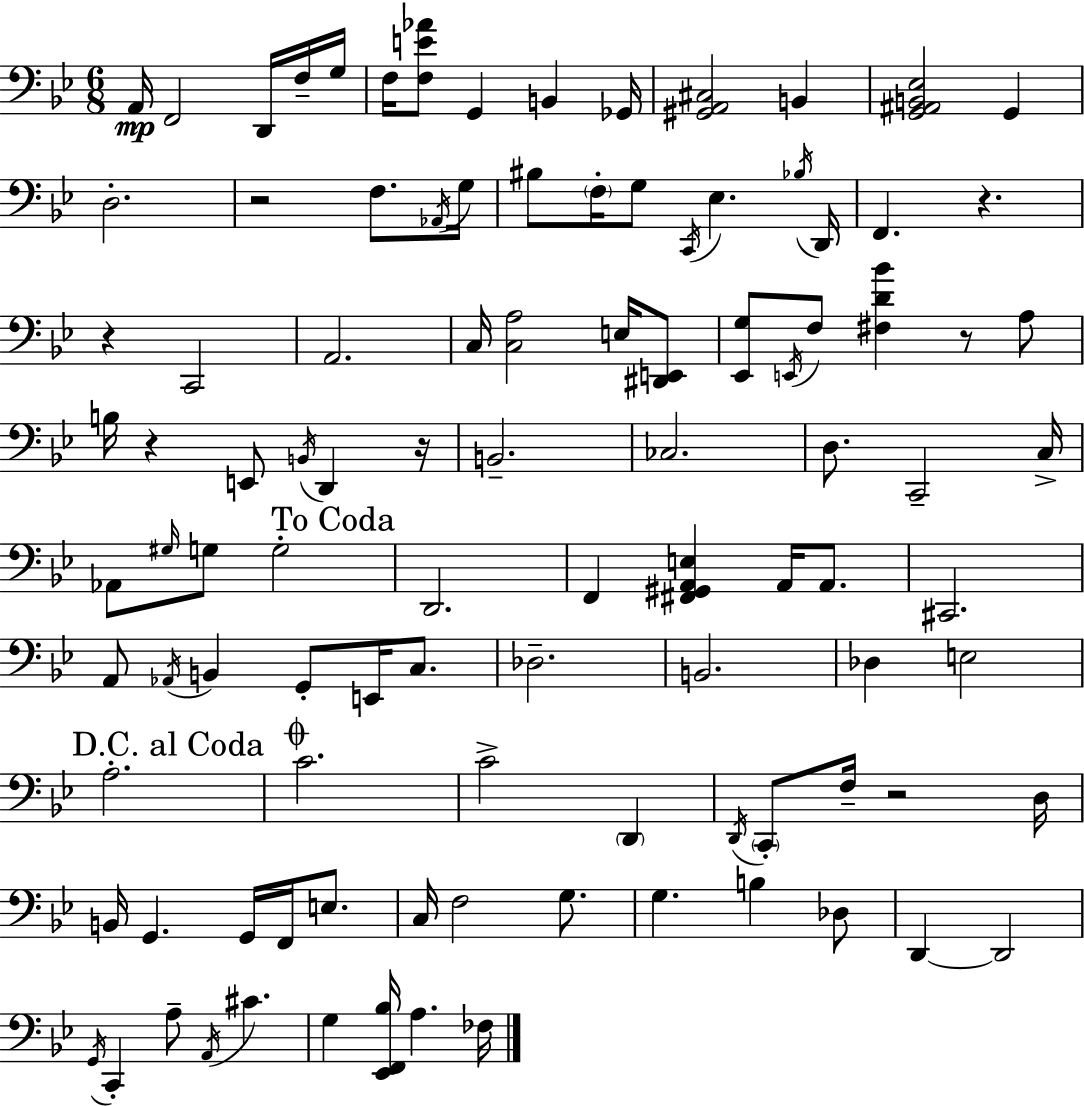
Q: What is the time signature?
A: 6/8